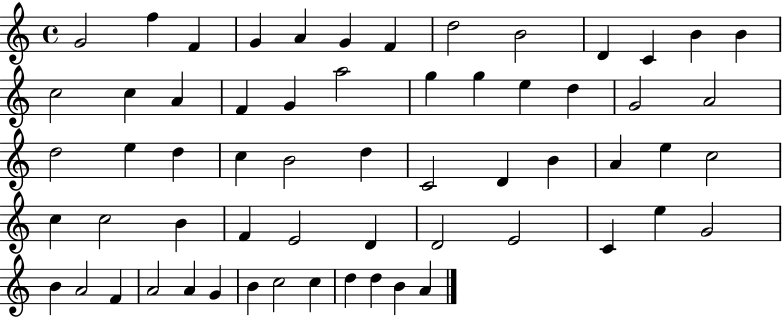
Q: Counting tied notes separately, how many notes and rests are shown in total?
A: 61